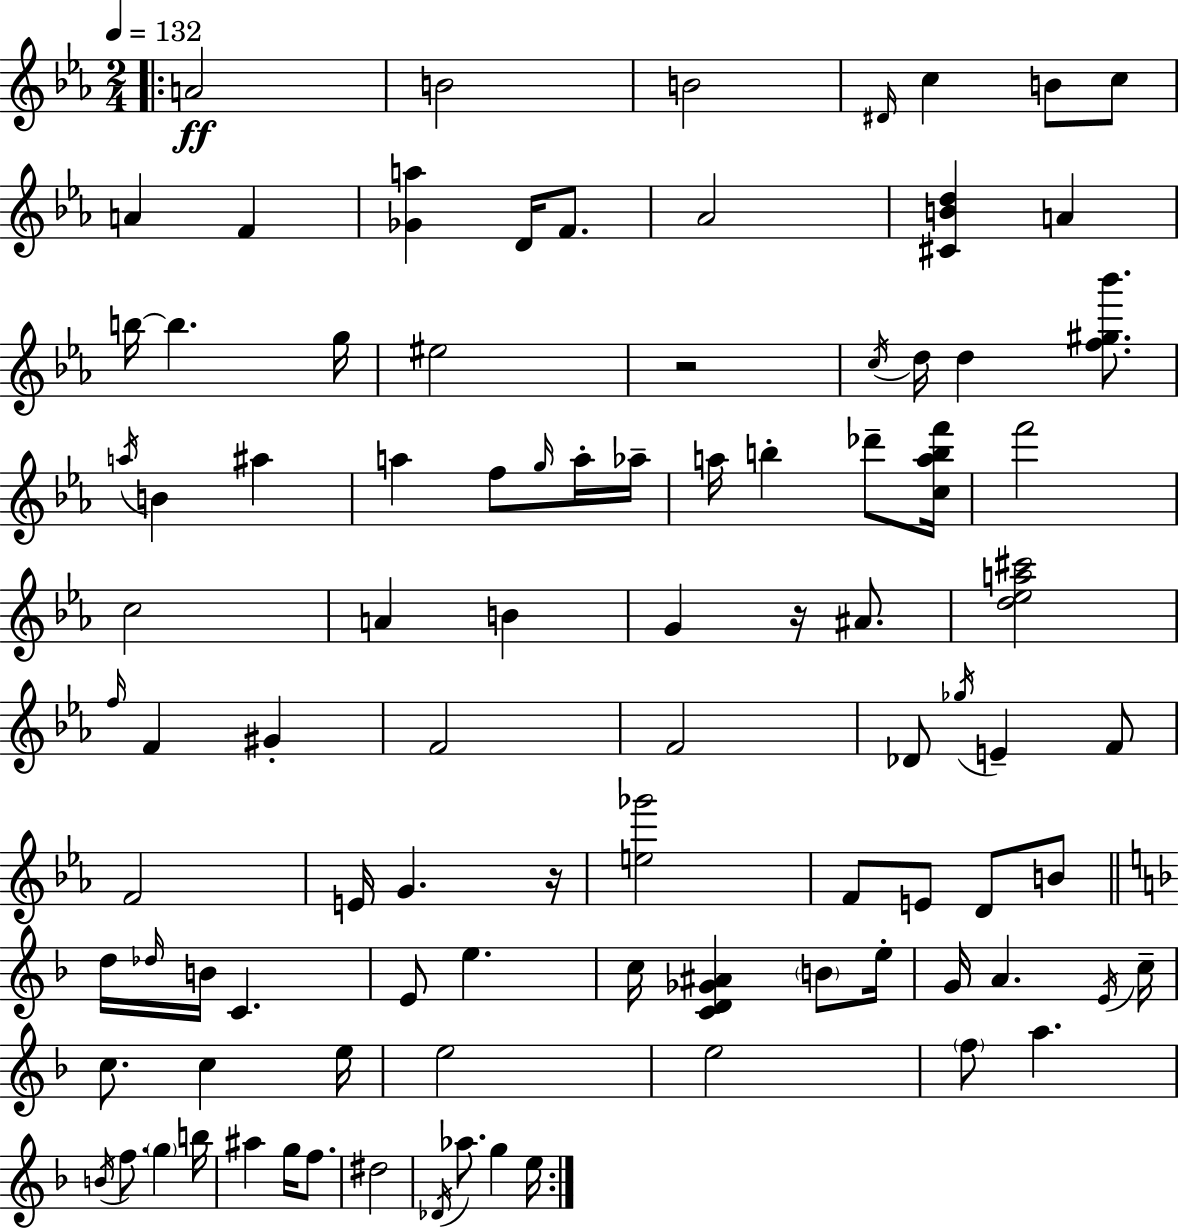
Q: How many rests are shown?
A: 3